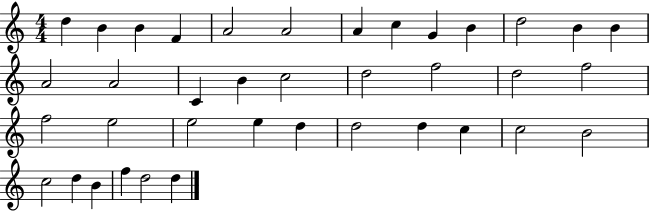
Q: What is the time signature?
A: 4/4